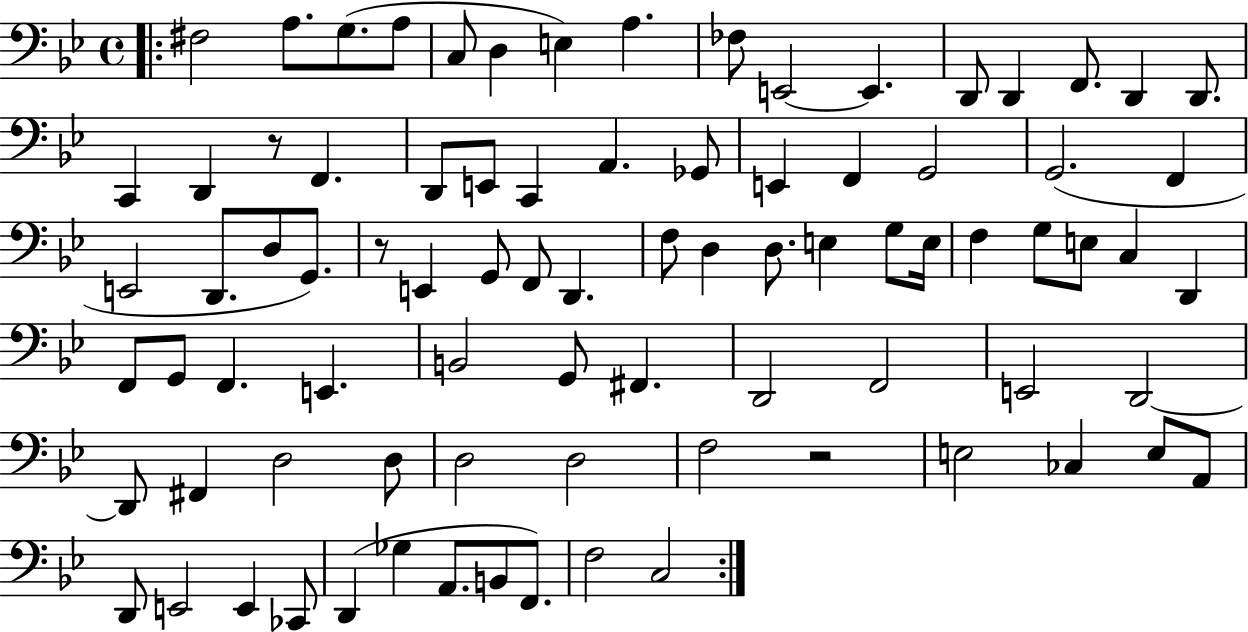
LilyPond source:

{
  \clef bass
  \time 4/4
  \defaultTimeSignature
  \key bes \major
  \repeat volta 2 { \bar ".|:" fis2 a8. g8.( a8 | c8 d4 e4) a4. | fes8 e,2~ e,4. | d,8 d,4 f,8. d,4 d,8. | \break c,4 d,4 r8 f,4. | d,8 e,8 c,4 a,4. ges,8 | e,4 f,4 g,2 | g,2.( f,4 | \break e,2 d,8. d8 g,8.) | r8 e,4 g,8 f,8 d,4. | f8 d4 d8. e4 g8 e16 | f4 g8 e8 c4 d,4 | \break f,8 g,8 f,4. e,4. | b,2 g,8 fis,4. | d,2 f,2 | e,2 d,2~ | \break d,8 fis,4 d2 d8 | d2 d2 | f2 r2 | e2 ces4 e8 a,8 | \break d,8 e,2 e,4 ces,8 | d,4( ges4 a,8. b,8 f,8.) | f2 c2 | }
}